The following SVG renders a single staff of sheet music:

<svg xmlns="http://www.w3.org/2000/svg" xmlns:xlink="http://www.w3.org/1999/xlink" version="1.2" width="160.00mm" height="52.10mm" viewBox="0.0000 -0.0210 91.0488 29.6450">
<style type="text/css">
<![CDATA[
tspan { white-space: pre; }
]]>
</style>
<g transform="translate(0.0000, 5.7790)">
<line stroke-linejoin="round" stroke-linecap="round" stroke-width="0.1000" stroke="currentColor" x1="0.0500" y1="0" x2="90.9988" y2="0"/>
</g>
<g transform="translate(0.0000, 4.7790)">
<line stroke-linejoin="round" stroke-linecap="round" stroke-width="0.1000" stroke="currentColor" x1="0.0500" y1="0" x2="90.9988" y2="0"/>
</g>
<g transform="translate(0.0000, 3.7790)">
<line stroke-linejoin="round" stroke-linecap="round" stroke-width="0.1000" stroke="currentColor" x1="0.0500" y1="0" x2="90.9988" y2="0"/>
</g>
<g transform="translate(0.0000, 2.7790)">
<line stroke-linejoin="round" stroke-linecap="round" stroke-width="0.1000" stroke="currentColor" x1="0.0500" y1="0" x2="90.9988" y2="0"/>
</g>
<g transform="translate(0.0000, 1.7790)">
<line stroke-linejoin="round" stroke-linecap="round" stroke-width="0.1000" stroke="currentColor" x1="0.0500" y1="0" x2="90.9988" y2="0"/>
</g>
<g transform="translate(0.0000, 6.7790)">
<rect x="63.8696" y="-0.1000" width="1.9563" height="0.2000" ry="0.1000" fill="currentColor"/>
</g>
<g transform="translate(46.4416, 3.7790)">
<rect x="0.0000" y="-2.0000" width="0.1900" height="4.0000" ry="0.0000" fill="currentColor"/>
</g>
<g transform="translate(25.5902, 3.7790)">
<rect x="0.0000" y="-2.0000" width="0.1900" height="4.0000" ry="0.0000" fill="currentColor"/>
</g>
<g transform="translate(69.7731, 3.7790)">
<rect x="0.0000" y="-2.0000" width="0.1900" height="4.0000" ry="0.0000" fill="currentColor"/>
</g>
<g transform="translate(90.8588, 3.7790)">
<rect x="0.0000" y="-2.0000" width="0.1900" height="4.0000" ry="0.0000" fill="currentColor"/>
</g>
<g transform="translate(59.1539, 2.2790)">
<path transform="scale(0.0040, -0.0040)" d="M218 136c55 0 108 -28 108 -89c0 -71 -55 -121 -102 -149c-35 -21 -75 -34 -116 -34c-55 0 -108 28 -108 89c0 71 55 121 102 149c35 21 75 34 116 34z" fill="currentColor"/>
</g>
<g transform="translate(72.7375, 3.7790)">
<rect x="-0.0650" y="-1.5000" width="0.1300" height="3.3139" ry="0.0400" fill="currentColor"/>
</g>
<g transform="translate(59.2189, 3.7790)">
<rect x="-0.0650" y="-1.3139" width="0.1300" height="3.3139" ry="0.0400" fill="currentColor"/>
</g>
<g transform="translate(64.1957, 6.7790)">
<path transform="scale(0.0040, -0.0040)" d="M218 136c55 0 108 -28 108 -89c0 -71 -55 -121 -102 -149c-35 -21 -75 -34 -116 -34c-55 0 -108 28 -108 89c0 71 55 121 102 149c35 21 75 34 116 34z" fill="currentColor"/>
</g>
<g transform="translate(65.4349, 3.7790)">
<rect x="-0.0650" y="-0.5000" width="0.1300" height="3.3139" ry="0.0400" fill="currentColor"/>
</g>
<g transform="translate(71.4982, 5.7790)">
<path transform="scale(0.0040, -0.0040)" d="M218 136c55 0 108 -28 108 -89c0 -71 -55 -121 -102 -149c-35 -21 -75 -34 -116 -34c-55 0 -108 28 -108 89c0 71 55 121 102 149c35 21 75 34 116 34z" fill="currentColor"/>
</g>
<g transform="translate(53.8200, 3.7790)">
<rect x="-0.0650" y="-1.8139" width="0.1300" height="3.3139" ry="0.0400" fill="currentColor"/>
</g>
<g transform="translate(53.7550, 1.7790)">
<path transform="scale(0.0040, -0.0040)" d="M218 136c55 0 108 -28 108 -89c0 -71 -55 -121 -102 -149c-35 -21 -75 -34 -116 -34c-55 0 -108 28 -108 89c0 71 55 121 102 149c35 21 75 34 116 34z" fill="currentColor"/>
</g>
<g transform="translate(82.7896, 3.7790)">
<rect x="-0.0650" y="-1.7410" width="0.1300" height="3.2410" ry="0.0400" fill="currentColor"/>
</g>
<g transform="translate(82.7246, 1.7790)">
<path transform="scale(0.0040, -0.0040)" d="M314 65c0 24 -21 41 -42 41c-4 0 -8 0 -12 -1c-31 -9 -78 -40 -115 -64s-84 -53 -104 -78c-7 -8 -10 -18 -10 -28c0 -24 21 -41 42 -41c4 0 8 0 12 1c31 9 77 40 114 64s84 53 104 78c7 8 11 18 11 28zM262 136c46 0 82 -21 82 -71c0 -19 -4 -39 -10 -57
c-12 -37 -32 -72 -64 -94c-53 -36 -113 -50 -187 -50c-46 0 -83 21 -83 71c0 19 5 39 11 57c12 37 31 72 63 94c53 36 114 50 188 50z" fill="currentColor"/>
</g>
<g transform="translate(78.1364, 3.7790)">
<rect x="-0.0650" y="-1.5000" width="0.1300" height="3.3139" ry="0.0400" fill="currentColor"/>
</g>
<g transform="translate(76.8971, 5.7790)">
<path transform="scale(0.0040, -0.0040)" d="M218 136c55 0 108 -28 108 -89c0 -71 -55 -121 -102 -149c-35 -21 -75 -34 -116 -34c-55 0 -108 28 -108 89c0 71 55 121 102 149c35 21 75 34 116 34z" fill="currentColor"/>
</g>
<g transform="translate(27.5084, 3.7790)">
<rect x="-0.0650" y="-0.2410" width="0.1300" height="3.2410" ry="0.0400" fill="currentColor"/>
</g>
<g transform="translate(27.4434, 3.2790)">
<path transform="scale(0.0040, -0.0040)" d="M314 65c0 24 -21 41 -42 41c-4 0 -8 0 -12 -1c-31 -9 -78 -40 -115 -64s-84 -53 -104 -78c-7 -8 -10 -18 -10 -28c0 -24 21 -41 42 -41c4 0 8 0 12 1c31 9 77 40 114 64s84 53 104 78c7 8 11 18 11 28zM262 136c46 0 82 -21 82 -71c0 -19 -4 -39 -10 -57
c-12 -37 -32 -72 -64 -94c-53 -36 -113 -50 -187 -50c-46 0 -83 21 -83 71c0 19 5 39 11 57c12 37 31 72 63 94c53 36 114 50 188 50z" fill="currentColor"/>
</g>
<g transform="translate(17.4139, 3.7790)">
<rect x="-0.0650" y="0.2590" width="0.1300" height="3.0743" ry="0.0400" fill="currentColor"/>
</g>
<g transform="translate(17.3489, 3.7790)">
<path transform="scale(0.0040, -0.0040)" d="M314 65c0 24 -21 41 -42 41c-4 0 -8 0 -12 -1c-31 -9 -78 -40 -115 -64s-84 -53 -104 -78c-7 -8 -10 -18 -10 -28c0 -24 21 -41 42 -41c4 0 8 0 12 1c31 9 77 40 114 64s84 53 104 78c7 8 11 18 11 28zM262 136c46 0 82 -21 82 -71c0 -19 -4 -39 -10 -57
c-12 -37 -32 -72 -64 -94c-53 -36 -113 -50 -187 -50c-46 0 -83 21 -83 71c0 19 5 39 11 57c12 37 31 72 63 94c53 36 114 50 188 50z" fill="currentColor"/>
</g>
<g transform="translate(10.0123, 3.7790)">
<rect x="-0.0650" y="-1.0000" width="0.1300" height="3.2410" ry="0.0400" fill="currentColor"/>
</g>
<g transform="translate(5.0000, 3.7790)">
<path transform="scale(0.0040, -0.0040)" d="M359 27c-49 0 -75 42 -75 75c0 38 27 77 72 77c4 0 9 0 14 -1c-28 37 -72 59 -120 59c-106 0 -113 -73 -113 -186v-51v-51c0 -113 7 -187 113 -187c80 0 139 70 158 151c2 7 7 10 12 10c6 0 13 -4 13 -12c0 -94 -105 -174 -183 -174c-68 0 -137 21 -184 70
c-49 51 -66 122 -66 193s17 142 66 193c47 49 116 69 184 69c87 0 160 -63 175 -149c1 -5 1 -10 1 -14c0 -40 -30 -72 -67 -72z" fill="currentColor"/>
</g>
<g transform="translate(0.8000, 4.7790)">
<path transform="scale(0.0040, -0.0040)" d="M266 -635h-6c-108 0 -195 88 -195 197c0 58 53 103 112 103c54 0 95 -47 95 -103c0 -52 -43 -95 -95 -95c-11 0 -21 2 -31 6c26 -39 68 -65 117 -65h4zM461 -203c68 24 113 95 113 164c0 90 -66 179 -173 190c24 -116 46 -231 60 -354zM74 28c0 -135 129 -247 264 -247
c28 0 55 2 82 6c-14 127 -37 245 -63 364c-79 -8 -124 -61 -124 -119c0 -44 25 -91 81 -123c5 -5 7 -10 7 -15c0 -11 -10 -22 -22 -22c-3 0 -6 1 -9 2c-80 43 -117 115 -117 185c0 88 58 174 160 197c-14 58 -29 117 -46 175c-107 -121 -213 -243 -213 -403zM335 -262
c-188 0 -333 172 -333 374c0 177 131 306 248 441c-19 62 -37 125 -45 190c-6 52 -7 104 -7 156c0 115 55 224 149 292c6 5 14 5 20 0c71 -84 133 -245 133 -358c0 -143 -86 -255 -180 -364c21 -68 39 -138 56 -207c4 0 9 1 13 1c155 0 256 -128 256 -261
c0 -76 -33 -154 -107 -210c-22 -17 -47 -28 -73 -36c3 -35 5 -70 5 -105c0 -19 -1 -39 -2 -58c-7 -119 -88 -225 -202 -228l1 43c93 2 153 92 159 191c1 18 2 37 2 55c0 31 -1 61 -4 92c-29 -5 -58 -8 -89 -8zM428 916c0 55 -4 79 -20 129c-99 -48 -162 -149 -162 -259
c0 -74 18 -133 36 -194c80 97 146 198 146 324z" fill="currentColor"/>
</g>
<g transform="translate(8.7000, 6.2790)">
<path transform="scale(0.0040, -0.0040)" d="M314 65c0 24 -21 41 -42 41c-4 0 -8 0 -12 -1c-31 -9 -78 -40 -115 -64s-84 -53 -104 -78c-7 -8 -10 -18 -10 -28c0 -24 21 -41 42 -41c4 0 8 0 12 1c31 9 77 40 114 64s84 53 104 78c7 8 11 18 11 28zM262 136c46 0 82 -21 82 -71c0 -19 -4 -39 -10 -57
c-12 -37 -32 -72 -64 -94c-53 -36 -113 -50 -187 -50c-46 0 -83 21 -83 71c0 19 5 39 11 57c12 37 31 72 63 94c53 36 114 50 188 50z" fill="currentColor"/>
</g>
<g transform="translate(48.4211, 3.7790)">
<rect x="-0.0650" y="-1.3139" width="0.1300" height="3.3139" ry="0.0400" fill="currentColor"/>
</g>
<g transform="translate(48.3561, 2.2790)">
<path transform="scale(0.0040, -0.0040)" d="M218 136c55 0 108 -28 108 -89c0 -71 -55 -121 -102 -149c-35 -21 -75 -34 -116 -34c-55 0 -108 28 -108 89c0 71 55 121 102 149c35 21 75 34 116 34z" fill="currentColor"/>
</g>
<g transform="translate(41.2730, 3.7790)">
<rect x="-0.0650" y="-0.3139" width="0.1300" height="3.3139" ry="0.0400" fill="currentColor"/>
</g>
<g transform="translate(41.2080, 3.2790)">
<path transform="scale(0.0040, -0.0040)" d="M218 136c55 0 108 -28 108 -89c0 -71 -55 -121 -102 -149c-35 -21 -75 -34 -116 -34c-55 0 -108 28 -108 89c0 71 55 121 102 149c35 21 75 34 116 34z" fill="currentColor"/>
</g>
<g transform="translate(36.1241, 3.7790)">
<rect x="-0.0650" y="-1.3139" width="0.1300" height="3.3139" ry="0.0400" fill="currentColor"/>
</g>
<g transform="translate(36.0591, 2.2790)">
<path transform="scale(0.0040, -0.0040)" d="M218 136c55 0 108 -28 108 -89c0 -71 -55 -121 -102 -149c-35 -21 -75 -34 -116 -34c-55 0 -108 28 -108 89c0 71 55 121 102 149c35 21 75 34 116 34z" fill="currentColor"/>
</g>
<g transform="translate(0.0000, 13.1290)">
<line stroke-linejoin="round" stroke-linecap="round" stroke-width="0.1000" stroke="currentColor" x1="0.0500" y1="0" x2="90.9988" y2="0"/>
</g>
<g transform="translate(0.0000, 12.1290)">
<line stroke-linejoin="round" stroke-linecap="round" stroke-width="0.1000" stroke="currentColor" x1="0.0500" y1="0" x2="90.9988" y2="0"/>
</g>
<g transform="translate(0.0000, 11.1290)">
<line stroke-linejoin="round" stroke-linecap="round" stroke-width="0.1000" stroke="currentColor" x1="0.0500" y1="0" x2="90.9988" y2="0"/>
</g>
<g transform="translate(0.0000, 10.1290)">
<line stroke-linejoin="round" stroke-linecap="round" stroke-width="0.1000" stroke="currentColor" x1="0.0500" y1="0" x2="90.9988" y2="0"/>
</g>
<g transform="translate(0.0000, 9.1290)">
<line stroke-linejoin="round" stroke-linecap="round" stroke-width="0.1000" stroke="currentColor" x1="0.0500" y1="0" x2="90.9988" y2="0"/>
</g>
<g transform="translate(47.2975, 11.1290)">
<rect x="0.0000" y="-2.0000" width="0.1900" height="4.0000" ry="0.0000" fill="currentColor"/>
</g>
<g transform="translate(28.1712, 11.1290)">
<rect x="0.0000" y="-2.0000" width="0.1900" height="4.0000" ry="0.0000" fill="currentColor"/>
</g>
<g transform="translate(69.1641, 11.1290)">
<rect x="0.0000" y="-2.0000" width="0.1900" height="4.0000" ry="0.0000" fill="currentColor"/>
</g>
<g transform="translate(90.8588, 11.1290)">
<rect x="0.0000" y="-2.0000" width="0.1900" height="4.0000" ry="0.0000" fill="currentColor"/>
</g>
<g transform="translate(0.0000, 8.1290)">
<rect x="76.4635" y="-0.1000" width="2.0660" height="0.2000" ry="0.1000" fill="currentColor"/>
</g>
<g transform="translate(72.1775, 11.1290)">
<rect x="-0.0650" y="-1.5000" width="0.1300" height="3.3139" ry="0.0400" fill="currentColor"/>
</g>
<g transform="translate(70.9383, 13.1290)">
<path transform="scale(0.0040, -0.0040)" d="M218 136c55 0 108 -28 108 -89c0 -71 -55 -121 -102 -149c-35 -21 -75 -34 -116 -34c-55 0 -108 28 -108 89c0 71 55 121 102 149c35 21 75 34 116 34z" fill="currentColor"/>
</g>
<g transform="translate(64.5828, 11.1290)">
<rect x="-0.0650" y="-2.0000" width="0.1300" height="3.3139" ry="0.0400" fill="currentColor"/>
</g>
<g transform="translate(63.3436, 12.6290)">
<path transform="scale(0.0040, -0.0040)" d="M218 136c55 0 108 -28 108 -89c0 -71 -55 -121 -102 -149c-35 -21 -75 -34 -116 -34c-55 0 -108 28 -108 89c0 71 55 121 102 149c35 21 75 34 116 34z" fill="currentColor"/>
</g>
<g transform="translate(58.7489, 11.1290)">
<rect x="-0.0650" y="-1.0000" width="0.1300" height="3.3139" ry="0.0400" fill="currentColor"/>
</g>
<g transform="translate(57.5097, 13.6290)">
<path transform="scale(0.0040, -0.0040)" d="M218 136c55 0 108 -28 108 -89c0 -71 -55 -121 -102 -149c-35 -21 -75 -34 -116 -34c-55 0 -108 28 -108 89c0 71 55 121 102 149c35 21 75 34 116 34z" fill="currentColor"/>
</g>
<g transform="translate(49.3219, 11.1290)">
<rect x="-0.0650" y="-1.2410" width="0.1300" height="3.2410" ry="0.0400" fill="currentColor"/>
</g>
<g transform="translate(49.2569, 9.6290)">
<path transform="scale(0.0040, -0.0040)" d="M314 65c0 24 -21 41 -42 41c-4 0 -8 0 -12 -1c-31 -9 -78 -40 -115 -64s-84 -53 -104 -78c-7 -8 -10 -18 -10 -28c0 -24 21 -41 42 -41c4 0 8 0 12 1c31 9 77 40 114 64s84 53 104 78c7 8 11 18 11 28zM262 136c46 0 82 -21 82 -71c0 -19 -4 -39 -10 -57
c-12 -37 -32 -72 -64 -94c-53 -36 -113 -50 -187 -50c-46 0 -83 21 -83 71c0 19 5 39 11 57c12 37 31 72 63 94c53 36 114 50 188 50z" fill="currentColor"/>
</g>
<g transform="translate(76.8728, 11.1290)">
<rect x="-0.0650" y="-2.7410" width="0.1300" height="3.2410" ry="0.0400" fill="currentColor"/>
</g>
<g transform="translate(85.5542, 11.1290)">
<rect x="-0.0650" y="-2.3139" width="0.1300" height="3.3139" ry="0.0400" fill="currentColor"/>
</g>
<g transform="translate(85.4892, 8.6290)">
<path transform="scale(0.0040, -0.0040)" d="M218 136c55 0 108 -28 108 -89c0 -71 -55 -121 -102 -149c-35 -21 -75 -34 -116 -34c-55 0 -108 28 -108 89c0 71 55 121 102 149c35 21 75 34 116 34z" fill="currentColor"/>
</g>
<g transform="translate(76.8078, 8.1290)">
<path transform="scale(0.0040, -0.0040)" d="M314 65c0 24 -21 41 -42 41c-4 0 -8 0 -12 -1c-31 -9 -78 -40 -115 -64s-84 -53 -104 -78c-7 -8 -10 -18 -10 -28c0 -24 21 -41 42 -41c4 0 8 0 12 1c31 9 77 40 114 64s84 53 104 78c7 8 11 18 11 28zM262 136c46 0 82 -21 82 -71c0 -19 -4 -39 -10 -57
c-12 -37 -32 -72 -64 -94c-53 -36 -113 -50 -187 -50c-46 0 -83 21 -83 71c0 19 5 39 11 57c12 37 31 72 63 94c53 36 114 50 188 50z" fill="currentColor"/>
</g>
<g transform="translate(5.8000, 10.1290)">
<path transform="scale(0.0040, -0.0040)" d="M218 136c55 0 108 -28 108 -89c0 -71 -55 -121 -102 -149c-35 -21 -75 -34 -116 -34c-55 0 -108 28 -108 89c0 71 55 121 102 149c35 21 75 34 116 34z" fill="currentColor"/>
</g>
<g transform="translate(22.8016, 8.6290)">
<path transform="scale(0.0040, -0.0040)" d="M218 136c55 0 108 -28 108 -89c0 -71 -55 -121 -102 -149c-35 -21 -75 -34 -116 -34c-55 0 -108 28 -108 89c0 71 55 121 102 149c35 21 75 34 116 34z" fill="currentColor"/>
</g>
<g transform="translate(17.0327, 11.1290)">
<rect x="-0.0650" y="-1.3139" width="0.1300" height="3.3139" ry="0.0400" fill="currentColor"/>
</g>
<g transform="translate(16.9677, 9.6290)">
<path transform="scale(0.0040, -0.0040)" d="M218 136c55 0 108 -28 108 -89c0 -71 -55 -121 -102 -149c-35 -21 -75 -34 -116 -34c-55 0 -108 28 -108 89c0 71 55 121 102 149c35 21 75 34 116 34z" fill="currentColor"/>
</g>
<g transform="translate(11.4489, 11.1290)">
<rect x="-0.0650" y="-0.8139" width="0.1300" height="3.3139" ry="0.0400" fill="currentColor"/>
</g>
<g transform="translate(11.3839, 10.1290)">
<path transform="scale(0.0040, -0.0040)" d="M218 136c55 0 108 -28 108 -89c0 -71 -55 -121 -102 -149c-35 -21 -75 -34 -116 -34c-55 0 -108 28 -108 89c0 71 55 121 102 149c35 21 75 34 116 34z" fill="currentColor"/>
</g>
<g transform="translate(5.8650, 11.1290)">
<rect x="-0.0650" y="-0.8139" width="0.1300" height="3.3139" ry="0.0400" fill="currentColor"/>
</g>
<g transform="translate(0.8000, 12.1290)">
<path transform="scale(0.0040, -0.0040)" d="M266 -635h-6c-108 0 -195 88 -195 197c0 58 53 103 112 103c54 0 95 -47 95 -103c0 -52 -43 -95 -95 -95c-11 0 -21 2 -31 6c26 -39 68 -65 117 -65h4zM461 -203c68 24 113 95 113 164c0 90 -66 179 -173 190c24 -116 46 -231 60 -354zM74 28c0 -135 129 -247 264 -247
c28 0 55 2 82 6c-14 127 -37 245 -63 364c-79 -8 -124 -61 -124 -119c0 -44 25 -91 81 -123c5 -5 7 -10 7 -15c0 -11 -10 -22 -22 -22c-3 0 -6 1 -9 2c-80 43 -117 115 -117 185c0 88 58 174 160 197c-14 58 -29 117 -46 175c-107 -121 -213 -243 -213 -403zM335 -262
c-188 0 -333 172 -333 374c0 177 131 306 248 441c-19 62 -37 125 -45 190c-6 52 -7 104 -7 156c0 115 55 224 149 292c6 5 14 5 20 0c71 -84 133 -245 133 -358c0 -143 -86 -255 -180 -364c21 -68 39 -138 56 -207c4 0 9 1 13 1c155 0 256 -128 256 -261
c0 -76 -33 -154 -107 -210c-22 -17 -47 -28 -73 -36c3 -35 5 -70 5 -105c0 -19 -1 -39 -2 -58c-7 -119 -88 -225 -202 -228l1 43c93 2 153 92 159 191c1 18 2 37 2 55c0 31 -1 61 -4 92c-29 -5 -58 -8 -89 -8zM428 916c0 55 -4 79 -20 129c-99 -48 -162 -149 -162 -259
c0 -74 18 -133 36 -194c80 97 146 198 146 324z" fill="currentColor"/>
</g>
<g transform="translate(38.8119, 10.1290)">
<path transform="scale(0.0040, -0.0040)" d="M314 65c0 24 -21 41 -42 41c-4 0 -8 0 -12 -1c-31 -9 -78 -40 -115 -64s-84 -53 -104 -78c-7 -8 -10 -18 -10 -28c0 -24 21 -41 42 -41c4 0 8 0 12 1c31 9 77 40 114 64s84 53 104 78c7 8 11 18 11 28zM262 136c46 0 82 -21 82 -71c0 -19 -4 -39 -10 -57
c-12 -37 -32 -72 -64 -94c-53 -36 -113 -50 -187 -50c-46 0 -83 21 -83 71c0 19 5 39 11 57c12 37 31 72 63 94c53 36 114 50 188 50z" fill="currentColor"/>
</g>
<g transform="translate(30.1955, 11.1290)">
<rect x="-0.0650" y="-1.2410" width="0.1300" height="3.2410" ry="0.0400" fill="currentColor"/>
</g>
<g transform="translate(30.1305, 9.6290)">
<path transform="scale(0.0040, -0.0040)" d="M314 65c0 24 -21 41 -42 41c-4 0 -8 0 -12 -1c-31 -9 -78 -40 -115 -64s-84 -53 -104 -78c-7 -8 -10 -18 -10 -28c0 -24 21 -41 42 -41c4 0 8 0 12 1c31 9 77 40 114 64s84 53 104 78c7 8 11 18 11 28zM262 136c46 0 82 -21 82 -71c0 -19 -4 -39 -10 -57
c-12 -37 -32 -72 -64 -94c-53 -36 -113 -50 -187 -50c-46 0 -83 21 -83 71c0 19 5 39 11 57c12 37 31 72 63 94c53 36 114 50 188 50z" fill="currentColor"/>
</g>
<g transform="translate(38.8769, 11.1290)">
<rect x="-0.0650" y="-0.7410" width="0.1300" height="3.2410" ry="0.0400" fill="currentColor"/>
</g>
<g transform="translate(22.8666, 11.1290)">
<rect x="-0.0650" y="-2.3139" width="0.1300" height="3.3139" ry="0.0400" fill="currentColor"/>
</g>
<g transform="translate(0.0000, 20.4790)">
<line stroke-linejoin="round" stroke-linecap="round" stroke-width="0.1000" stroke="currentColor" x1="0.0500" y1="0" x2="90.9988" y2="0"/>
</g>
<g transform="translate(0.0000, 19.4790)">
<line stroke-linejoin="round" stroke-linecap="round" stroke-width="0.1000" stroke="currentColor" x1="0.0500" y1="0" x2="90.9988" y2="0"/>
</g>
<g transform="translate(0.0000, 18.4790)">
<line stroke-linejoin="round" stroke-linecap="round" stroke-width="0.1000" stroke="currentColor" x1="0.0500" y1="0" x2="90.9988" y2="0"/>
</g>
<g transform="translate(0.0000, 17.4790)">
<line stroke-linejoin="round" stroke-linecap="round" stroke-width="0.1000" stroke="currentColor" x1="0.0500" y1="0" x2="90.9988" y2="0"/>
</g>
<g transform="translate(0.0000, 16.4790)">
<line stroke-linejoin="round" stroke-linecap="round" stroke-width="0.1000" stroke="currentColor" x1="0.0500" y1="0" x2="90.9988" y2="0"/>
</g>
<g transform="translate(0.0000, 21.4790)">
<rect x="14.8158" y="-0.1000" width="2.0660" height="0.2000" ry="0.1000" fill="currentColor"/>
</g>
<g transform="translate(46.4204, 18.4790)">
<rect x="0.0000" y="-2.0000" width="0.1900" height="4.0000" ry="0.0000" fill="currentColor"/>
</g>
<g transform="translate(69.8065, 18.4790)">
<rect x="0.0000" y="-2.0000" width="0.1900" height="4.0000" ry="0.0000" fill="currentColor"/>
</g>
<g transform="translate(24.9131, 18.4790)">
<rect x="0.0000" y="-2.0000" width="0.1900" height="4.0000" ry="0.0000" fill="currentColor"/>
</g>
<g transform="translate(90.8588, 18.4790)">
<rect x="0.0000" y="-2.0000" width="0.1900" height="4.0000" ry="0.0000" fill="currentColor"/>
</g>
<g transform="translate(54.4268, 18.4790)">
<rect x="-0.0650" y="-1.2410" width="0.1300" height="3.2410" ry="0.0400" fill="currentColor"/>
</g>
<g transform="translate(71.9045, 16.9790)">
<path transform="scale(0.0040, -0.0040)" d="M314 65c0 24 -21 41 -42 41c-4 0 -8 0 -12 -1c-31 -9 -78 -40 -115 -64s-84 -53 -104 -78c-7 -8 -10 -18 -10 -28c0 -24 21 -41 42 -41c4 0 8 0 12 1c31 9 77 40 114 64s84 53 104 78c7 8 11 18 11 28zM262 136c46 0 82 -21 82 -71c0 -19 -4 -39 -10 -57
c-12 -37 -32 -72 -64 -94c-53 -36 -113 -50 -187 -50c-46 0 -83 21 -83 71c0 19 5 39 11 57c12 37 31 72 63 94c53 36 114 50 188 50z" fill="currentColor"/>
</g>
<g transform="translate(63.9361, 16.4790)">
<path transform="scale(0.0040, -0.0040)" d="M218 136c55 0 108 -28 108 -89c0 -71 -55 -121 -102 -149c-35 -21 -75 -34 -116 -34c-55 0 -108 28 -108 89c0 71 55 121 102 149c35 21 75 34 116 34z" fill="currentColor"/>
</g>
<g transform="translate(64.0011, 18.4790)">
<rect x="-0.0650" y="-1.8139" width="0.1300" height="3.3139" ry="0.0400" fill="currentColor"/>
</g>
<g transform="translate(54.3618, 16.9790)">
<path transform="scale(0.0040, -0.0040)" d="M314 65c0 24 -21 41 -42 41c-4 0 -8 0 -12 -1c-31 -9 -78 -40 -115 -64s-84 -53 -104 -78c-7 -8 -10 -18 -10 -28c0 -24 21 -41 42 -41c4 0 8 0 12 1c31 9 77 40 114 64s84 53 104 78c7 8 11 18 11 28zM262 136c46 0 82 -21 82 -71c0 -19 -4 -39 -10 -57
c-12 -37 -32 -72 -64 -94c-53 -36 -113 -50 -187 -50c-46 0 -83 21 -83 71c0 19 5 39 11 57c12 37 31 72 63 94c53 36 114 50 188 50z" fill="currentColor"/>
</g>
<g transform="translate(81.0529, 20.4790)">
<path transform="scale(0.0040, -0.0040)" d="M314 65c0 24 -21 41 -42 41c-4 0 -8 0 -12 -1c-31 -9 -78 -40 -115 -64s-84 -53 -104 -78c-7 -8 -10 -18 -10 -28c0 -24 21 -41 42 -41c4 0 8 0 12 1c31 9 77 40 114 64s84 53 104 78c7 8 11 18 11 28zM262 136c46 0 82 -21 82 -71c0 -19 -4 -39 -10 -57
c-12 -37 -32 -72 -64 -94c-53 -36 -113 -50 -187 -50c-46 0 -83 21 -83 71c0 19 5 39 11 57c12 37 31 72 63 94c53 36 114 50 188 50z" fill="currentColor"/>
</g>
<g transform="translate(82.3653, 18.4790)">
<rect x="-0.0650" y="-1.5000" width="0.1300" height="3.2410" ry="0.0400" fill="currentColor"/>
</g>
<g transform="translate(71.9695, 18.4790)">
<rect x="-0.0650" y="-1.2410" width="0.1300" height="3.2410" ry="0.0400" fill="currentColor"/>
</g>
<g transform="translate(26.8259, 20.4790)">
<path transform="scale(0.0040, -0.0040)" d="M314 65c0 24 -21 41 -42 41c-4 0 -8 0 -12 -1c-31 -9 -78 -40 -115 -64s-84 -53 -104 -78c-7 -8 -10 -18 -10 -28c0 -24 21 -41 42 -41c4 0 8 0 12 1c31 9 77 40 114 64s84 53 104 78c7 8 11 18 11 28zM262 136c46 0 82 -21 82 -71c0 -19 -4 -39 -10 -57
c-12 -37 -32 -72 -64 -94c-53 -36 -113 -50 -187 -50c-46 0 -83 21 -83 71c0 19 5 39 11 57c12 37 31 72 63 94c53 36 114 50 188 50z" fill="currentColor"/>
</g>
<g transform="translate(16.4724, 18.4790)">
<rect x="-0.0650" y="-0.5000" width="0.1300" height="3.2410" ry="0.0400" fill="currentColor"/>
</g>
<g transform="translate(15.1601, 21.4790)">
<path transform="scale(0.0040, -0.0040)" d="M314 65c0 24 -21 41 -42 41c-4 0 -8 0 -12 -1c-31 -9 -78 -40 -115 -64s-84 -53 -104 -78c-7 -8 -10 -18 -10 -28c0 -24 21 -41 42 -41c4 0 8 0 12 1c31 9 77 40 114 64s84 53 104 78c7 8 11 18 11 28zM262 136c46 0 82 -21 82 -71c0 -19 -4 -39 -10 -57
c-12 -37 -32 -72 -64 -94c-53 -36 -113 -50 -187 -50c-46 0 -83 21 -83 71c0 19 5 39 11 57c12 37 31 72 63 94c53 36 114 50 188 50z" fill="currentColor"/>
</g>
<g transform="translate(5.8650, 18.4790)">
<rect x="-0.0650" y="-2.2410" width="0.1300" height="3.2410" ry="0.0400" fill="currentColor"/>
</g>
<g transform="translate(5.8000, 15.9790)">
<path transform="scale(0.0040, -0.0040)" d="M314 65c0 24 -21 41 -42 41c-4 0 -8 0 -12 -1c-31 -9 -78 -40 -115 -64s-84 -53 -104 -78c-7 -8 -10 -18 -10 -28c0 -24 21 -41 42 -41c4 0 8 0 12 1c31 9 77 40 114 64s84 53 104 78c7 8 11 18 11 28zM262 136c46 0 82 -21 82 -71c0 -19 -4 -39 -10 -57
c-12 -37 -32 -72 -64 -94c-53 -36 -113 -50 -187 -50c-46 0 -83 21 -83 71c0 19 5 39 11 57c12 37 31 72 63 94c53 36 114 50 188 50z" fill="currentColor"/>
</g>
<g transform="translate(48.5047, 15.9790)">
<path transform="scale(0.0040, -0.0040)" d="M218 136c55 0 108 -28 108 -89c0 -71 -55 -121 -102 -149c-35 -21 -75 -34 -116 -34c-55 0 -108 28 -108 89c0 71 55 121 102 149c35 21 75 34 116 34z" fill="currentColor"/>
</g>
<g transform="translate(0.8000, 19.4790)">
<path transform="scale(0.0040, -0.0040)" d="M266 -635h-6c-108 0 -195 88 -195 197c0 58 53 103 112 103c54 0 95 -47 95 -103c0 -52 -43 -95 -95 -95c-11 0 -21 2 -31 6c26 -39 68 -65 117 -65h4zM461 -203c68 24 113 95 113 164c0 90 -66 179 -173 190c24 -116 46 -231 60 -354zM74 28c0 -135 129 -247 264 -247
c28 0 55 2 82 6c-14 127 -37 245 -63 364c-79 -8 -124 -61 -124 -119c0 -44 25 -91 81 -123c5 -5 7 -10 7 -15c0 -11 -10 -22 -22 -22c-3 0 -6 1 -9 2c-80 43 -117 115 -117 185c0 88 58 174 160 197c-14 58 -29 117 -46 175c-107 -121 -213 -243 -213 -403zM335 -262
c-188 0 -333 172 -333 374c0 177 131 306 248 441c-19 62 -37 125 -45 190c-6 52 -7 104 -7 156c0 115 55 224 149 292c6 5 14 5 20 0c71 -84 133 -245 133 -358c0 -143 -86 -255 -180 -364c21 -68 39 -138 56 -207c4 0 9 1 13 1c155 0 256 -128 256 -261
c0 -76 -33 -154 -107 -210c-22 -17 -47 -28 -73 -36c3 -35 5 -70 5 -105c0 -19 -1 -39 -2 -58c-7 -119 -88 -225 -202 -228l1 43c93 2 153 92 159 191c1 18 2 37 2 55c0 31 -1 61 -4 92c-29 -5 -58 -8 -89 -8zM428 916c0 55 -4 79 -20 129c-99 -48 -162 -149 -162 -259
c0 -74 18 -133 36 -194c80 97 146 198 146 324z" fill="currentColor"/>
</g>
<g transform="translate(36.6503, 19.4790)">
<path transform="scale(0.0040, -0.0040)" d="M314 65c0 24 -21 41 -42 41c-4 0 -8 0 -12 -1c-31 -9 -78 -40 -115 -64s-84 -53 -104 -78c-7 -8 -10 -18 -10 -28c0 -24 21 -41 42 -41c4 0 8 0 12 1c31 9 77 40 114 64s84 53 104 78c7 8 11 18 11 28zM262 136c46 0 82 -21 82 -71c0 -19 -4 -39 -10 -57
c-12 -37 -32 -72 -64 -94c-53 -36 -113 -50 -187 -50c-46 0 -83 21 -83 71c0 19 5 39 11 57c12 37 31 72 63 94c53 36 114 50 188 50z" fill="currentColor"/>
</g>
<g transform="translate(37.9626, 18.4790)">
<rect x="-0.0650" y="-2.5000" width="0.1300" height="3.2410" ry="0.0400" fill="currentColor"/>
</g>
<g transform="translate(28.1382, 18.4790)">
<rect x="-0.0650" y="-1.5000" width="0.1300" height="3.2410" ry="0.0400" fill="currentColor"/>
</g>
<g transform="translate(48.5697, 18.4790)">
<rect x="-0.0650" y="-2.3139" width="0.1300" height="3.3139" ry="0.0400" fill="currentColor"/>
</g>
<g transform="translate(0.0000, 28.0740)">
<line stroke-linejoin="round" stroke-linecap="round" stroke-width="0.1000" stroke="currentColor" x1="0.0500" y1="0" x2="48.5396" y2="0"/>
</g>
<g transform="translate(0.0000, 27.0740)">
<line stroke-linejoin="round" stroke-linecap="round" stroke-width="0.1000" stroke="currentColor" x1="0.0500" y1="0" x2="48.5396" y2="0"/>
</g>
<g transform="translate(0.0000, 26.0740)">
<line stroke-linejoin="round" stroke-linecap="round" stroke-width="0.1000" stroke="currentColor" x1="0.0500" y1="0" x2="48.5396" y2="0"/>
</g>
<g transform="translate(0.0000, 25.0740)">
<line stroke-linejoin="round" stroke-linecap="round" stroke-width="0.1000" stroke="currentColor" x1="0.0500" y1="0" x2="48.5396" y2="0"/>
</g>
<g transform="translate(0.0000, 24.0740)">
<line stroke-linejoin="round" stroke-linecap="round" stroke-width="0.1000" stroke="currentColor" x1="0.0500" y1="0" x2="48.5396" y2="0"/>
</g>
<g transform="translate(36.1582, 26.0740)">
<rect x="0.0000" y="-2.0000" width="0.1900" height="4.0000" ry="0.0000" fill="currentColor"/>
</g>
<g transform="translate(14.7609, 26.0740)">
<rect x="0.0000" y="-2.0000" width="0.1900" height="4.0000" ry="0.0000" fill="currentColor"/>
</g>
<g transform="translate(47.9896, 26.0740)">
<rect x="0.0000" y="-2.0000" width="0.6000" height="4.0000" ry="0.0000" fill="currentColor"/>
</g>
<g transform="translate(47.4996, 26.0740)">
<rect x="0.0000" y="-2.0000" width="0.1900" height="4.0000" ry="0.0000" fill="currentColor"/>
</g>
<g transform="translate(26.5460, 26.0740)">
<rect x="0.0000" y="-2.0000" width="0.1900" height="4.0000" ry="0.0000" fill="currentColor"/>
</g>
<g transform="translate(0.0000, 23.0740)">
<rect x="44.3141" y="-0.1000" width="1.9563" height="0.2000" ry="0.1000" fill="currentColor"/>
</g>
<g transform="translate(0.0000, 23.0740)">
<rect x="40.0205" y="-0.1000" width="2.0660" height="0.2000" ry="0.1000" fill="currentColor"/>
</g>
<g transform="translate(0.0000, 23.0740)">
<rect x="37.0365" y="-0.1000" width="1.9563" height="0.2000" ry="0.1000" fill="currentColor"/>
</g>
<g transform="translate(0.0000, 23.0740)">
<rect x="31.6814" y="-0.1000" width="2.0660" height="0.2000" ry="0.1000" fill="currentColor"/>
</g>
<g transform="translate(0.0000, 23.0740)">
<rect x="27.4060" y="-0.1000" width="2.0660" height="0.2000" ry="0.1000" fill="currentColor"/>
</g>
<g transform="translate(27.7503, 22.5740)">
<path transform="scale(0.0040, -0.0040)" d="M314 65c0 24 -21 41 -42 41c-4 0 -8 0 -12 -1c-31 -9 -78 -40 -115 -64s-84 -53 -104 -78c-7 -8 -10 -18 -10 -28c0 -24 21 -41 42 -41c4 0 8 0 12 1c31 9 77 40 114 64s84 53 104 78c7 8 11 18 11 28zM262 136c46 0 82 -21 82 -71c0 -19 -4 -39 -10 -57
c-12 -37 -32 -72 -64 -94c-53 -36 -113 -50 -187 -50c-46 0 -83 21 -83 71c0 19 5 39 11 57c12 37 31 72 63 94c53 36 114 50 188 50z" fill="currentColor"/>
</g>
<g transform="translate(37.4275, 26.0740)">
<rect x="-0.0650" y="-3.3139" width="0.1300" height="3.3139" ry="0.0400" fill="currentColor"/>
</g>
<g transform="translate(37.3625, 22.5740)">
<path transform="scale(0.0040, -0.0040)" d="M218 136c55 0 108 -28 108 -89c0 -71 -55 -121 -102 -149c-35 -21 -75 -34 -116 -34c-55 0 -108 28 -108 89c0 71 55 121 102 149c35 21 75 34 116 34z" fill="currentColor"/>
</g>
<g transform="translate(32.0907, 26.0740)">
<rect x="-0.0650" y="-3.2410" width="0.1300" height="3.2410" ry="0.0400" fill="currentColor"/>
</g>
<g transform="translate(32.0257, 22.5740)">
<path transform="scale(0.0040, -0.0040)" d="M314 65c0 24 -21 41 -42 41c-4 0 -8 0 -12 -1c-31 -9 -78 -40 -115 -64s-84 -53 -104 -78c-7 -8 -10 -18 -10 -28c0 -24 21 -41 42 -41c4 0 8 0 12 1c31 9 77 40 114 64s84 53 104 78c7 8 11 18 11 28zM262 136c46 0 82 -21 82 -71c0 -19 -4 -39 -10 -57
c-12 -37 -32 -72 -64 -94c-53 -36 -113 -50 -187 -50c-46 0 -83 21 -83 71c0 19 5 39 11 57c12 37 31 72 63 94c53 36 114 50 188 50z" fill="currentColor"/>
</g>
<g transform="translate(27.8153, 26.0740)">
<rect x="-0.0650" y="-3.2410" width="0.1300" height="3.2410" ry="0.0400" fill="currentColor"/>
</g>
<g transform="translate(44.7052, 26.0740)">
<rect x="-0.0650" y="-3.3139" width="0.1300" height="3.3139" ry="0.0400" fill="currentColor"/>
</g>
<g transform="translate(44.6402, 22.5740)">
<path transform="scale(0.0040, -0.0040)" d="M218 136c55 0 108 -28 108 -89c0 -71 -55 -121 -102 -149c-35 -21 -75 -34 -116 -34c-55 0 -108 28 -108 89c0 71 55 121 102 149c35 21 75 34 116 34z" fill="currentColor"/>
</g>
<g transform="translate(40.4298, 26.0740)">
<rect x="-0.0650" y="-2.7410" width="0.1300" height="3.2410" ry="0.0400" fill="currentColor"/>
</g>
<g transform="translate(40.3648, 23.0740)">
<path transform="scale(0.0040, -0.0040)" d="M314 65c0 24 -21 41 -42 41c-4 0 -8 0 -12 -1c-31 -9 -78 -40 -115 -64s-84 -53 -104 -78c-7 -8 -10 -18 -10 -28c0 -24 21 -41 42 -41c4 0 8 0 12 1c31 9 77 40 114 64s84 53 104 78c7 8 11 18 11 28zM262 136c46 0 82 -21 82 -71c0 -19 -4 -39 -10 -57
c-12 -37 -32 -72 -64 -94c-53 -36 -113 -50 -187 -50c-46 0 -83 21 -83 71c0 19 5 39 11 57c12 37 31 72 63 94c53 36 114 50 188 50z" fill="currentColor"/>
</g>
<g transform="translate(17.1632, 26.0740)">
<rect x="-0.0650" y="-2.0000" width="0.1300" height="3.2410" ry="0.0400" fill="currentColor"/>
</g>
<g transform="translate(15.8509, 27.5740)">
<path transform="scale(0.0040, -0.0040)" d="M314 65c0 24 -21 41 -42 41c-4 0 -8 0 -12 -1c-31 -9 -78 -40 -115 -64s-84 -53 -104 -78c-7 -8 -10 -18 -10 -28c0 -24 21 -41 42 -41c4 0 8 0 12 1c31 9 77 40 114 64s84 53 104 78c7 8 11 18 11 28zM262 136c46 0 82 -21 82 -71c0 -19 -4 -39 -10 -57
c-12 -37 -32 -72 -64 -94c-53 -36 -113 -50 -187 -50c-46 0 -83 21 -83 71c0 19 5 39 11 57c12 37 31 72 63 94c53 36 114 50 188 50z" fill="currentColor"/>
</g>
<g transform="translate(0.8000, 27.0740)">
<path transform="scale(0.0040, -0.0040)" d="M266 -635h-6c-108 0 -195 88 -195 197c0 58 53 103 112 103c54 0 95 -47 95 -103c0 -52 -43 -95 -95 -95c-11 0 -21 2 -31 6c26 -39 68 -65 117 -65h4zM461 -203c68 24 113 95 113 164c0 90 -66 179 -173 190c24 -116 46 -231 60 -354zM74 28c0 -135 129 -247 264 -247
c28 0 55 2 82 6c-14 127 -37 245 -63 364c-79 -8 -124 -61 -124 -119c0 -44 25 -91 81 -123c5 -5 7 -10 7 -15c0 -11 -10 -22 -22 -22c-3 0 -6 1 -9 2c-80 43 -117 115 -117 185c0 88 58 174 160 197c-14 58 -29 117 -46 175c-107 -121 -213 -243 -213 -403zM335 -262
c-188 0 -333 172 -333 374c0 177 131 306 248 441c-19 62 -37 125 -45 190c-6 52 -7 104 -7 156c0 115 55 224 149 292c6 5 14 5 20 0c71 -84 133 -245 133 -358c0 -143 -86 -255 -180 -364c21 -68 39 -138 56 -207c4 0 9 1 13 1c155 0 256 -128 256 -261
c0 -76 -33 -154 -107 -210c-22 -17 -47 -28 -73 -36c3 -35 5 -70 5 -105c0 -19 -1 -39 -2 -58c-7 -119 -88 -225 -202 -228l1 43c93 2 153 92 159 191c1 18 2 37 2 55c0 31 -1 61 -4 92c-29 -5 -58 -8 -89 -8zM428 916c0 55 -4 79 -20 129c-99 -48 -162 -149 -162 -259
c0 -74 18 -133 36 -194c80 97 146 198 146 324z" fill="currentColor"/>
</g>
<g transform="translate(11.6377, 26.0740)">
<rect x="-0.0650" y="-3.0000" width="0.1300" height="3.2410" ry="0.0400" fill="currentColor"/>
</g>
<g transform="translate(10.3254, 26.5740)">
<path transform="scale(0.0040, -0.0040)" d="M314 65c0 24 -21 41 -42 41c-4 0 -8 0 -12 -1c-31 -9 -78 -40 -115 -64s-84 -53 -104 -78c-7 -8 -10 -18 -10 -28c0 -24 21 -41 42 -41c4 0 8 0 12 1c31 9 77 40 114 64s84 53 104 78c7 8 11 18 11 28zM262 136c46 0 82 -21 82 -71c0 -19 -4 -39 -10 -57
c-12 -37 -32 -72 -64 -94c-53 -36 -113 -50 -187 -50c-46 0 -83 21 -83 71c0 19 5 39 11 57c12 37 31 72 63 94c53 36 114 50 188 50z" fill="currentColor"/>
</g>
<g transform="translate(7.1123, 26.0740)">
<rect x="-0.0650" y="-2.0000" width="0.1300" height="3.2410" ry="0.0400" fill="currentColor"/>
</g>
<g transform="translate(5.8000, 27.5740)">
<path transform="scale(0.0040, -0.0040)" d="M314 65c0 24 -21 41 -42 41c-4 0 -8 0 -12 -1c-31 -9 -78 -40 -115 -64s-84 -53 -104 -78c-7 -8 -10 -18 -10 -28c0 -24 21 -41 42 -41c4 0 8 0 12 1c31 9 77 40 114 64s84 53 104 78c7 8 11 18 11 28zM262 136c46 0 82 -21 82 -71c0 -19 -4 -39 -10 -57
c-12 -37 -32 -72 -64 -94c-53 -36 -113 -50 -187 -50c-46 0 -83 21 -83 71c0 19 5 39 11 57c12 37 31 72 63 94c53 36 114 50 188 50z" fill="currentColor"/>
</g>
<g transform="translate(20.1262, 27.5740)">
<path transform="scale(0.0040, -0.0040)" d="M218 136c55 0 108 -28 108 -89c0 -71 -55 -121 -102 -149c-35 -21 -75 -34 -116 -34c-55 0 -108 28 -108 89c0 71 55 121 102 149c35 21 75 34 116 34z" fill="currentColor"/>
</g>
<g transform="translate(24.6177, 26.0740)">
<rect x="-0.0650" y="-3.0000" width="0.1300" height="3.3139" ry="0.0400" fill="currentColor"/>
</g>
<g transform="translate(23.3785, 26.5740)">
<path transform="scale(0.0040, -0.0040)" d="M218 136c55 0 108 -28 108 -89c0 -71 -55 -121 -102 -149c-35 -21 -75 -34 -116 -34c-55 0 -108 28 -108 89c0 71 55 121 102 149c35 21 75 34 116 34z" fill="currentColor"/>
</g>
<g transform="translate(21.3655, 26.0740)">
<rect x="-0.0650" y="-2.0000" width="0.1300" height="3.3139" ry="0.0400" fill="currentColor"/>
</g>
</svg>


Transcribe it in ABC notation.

X:1
T:
M:C
L:1/8
K:C
D4 B4 | c4 e2 c2 | e2 f2 e2 C2 | E2 E2 f4 |
d2 d2 e2 g2 | e4 d4 | e4 D2 F2 | E2 a4 g2 |
g4 C4 | E4 G4 | g2 e4 f2 | e4 E4 |
F4 A4 | F4 F2 A2 | b4 b4 | b2 a4 b2 |]